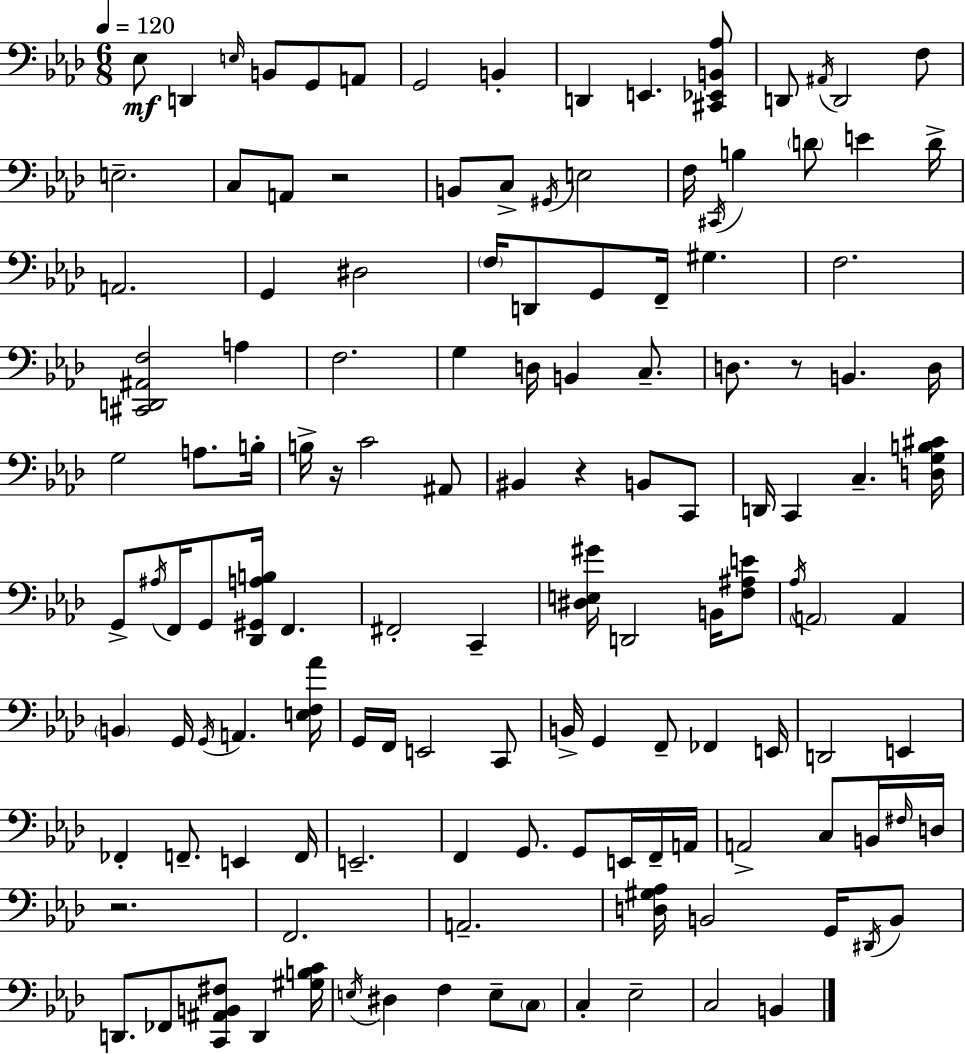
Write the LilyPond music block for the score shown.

{
  \clef bass
  \numericTimeSignature
  \time 6/8
  \key aes \major
  \tempo 4 = 120
  ees8\mf d,4 \grace { e16 } b,8 g,8 a,8 | g,2 b,4-. | d,4 e,4. <cis, ees, b, aes>8 | d,8 \acciaccatura { ais,16 } d,2 f8 | \break e2.-- | c8 a,8 r2 | b,8 c8-> \acciaccatura { gis,16 } e2 | f16 \acciaccatura { cis,16 } b4 \parenthesize d'8 e'4 d'16-> | \break a,2. | g,4 dis2 | \parenthesize f16 d,8 g,8 f,16-- gis4. | f2. | \break <cis, d, ais, f>2 a4 | f2. | g4 d16 b,4 c8.-- | d8. r8 b,4. d16 | \break g2 a8. b16-. | b16-> r16 c'2 ais,8 | bis,4 r4 b,8 c,8 | d,16 c,4 c4.-- <d g b cis'>16 | \break g,8-> \acciaccatura { ais16 } f,16 g,8 <des, gis, a b>16 f,4. | fis,2-. c,4-- | <dis e gis'>16 d,2 b,16 <f ais e'>8 | \acciaccatura { aes16 } \parenthesize a,2 a,4 | \break \parenthesize b,4 g,16 \acciaccatura { g,16 } a,4. <e f aes'>16 | g,16 f,16 e,2 c,8 | b,16-> g,4 f,8-- fes,4 e,16 | d,2 e,4 | \break fes,4-. f,8.-- e,4 f,16 | e,2.-- | f,4 g,8. g,8 e,16 f,16-- a,16 | a,2-> c8 b,16 \grace { fis16 } d16 | \break r2. | f,2. | a,2.-- | <d gis aes>16 b,2 g,16 \acciaccatura { dis,16 } b,8 | \break d,8. fes,8 <c, ais, b, fis>8 d,4 <gis b c'>16 | \acciaccatura { e16 } dis4 f4 e8-- \parenthesize c8 | c4-. ees2-- | c2 b,4 | \break \bar "|."
}